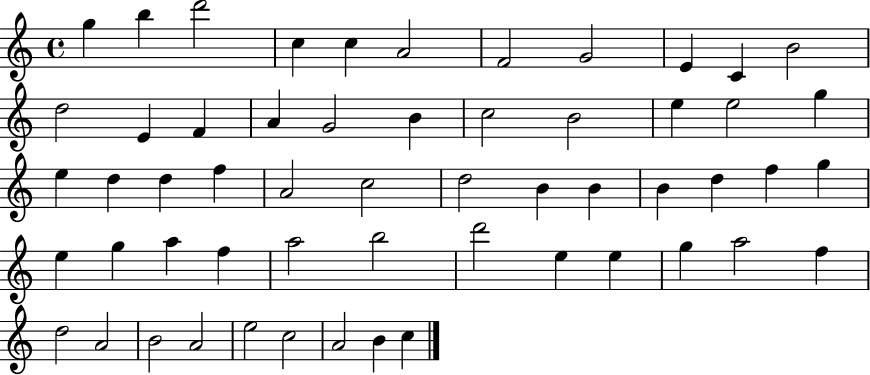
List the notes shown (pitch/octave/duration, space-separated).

G5/q B5/q D6/h C5/q C5/q A4/h F4/h G4/h E4/q C4/q B4/h D5/h E4/q F4/q A4/q G4/h B4/q C5/h B4/h E5/q E5/h G5/q E5/q D5/q D5/q F5/q A4/h C5/h D5/h B4/q B4/q B4/q D5/q F5/q G5/q E5/q G5/q A5/q F5/q A5/h B5/h D6/h E5/q E5/q G5/q A5/h F5/q D5/h A4/h B4/h A4/h E5/h C5/h A4/h B4/q C5/q